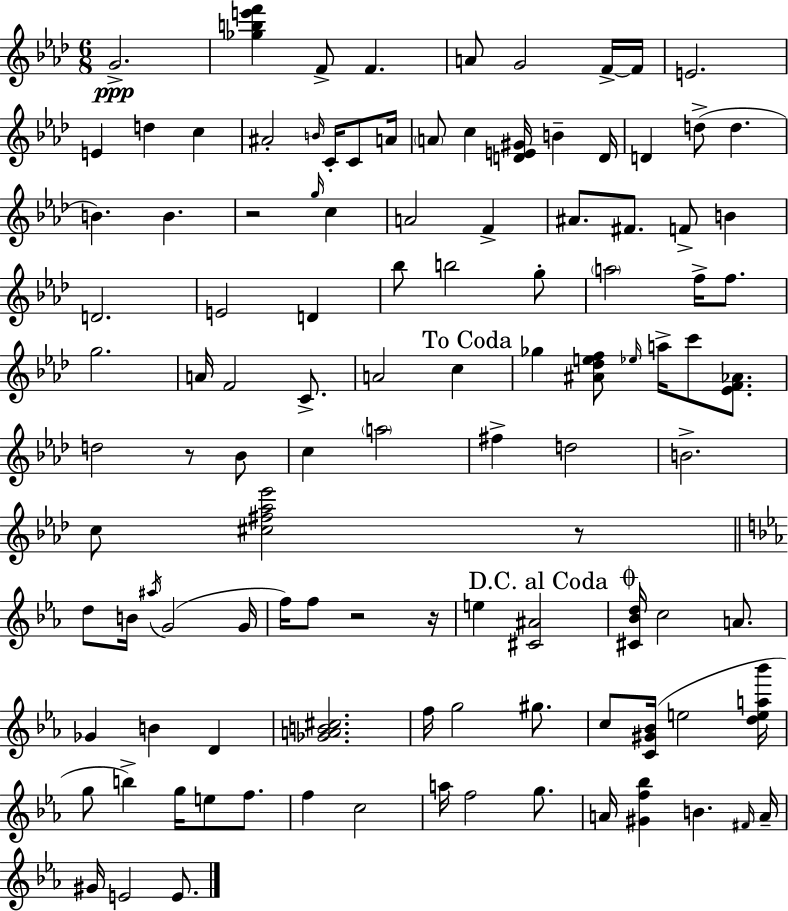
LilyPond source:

{
  \clef treble
  \numericTimeSignature
  \time 6/8
  \key aes \major
  g'2.->\ppp | <ges'' b'' e''' f'''>4 f'8-> f'4. | a'8 g'2 f'16->~ f'16 | e'2. | \break e'4 d''4 c''4 | ais'2-. \grace { b'16 } c'16-. c'8 a'16 | \parenthesize a'8 c''4 <d' e' gis'>16 b'4-- d'16 | d'4 d''8->( d''4. | \break b'4.) b'4. | r2 \grace { g''16 } c''4 | a'2 f'4-> | ais'8. fis'8. f'8-> b'4 | \break d'2. | e'2 d'4 | bes''8 b''2 g''8-. | \parenthesize a''2 f''16-> f''8. | \break g''2. | a'16 f'2 c'8.-> | a'2 c''4 | \once \override Score.RehearsalMark.break-visibility = #begin-of-line-invisible \once \override Score.RehearsalMark.self-alignment-X = #RIGHT \mark "To Coda" ges''4 <ais' des'' e'' f''>8 \grace { ees''16 } a''16-> c'''8 <ees' f' aes'>8. | \break d''2 r8 bes'8 | c''4 \parenthesize a''2 | fis''4-> d''2 | b'2.-> | \break c''8 <cis'' fis'' aes'' ees'''>2 r8 | \bar "||" \break \key c \minor d''8 b'16 \acciaccatura { ais''16 }( g'2 g'16 | f''16) f''8 r2 r16 | e''4 <cis' ais'>2 | \once \override Score.RehearsalMark.break-visibility = #begin-of-line-invisible \once \override Score.RehearsalMark.self-alignment-X = #RIGHT \mark "D.C. al Coda" <>^\markup { \musicglyph "scripts.coda" } <cis' bes' d''>16 c''2 a'8. | \break ges'4 b'4 d'4 | <ges' a' b' cis''>2. | f''16 g''2 gis''8. | c''8 <c' gis' bes'>16( e''2 <d'' e'' a'' bes'''>16 | \break g''8 b''4->) g''16 e''8 f''8. | f''4 c''2 | a''16 f''2 g''8. | a'16 <gis' f'' bes''>4 b'4. \grace { fis'16 } a'16-- | \break gis'16 e'2 e'8. | \bar "|."
}